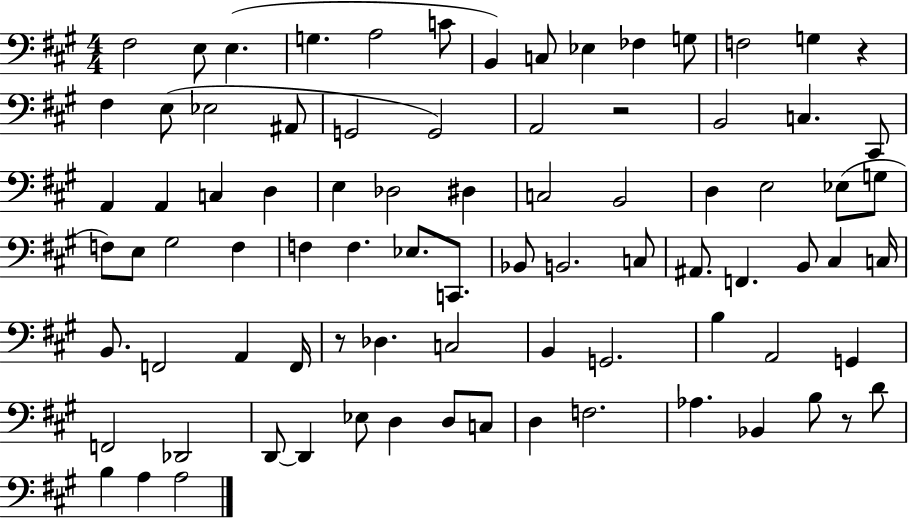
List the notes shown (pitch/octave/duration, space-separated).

F#3/h E3/e E3/q. G3/q. A3/h C4/e B2/q C3/e Eb3/q Fb3/q G3/e F3/h G3/q R/q F#3/q E3/e Eb3/h A#2/e G2/h G2/h A2/h R/h B2/h C3/q. C#2/e A2/q A2/q C3/q D3/q E3/q Db3/h D#3/q C3/h B2/h D3/q E3/h Eb3/e G3/e F3/e E3/e G#3/h F3/q F3/q F3/q. Eb3/e. C2/e. Bb2/e B2/h. C3/e A#2/e. F2/q. B2/e C#3/q C3/s B2/e. F2/h A2/q F2/s R/e Db3/q. C3/h B2/q G2/h. B3/q A2/h G2/q F2/h Db2/h D2/e D2/q Eb3/e D3/q D3/e C3/e D3/q F3/h. Ab3/q. Bb2/q B3/e R/e D4/e B3/q A3/q A3/h